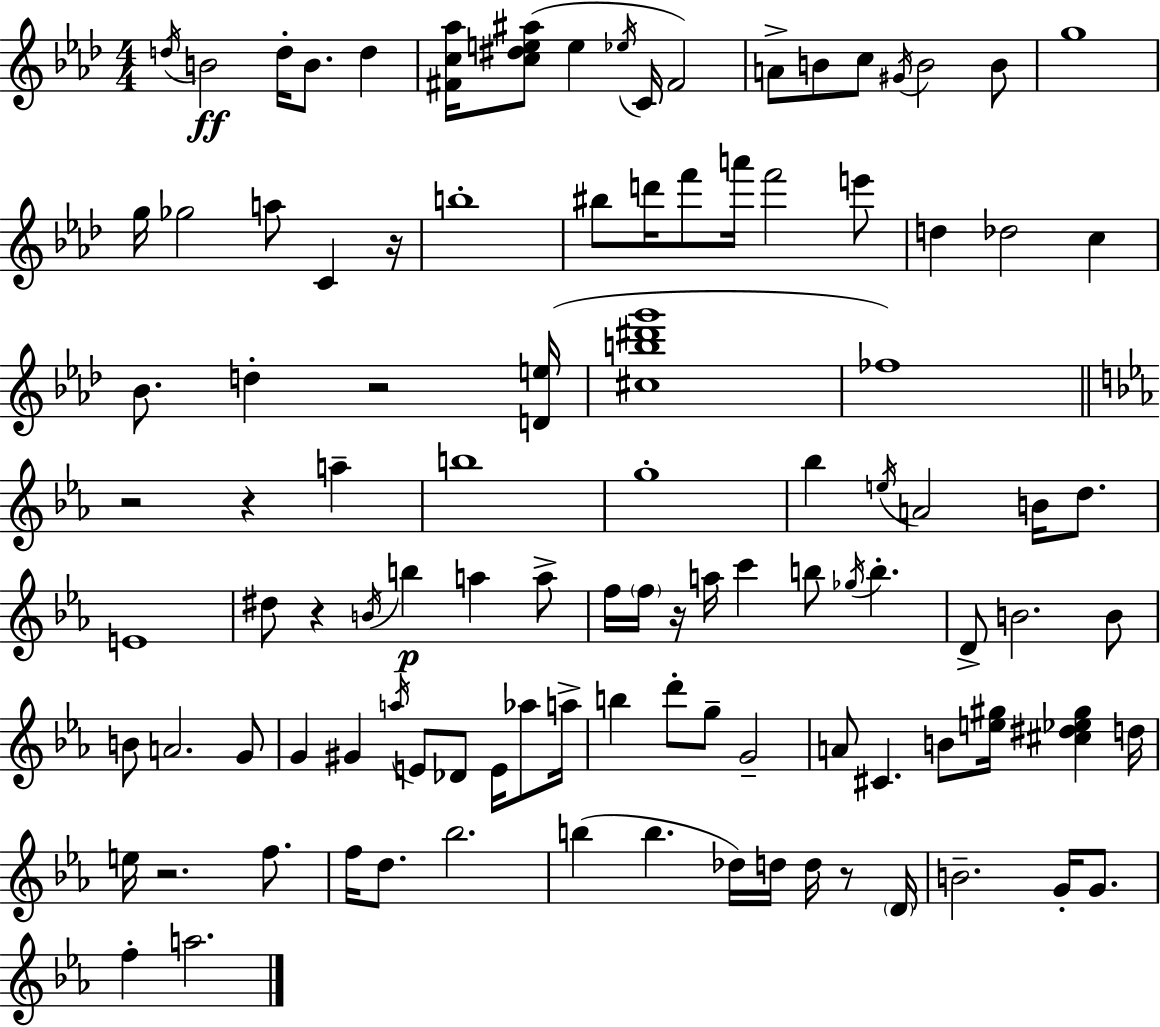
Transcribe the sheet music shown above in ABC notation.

X:1
T:
M:4/4
L:1/8
K:Ab
{/=d/2} !ff!=B4 .=d/2 =B3/2 =d2 | [^Fca]/2 ([c^d=e^a] =e2 {/_e/2} C/2 ^F4) | !accent!=A =B c {/^G/2} =B4 =B | g8 |
g/2 _g4 =a C2 z/2 | .=b8 | ^b =d'/2 f' =a'/2 f'4 =e' | =d2 _d4 c2 |
B3/2 .=d2 z4 ([=D=e]/2 | [^c=b^d'g']8 | _f8) ||
K:Eb
z4 z2 !tenuto!=a2 | =b8 | .g8 | b2 {/=e/2} =A4 =B/2 d3/2 |
=E8 | ^d z2 {/=B/2} !p!=b2 =a2 !accent!=a | f/2 f/2 z/2 =a/2 c'2 =b {/_g/2} .=b3 | !accent!D =B6 =B |
=B =A6 G | G2 ^G2 {/=a/2} =E _D =E/2 _a !accent!=a/2 | =b2 .d' !tenuto!g !tenuto!G4 | =A ^C3 =B [=e^g]/2 [^c^d_e^g]2 =d/2 |
=e/2 z6 f3/2 | f/2 d3/2 b6 | (=b2 =b3 _d/2) =d/2 =d/2 z =D/2 | !tenuto!=B6 .G/2 G3/2 |
.f2 =a6 |]